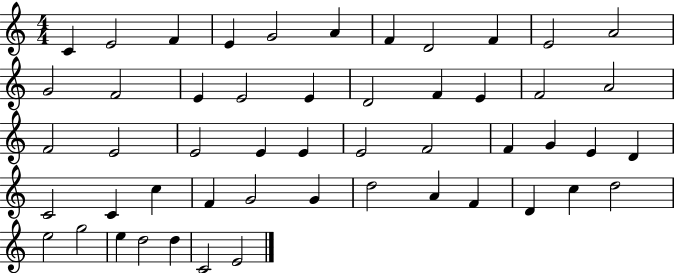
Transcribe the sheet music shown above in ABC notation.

X:1
T:
M:4/4
L:1/8
K:C
C2 E4 F2 | E2 G4 A2 | F2 D4 F2 | E4 A4 |
G4 F4 | E2 E4 E2 | D4 F2 E2 | F4 A4 |
F4 E4 | E4 E2 E2 | E4 F4 | F2 G2 E2 D2 |
C4 C2 c2 | F2 G4 G2 | d4 A2 F2 | D2 c2 d4 |
e4 g4 | e2 d4 d2 | C4 E4 |]